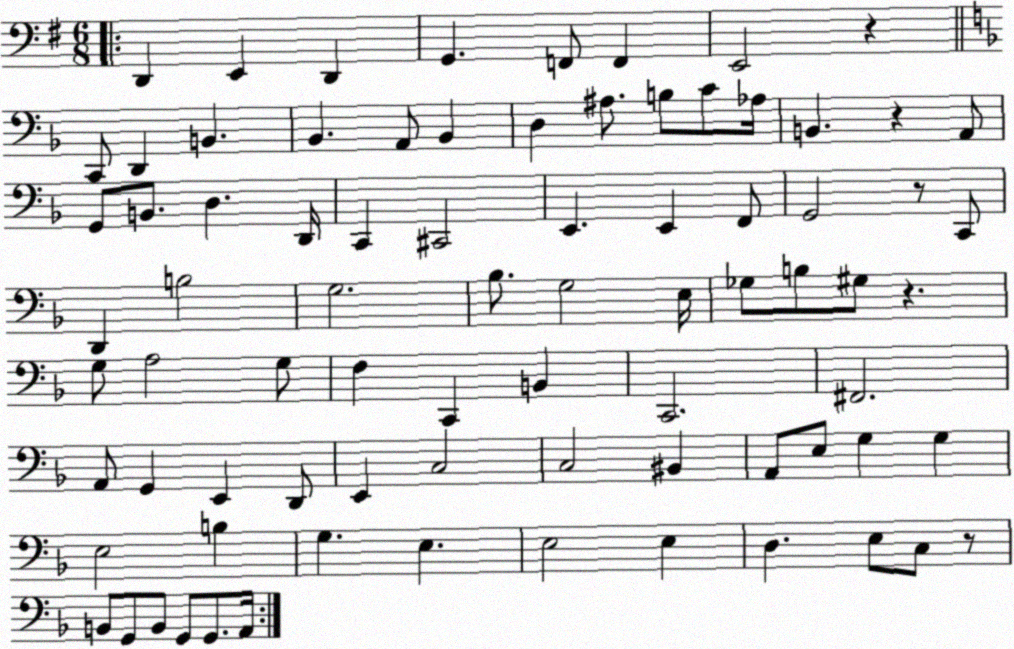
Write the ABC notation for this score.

X:1
T:
M:6/8
L:1/8
K:G clef=bass
|: D,,2 E,,2 D,,2 | G,,3 =F,, =F,,2 | E,,4 z2 ||
K:F clef=bass
C,, D,,2 =B,,3 | B,,3 A,, B,,2 | D,2 ^A,3/2 =B, C _A,/2 | =B,,3 z2 A,, |
G,, =B,,3/2 D,3 D,,/2 | C,,2 ^C,,4 | E,,3 E,,2 F,, | G,,4 z C,, |
D,,2 =B,4 | G,6 | B,3/2 G,4 E,/2 | _G, =B, ^G, z3 |
G, A,4 G, | F,2 C,,2 =B,,2 | C,,6 | ^F,,6 |
A,, G,,2 E,,2 D,, | E,,2 C,4 | C,4 ^B,,2 | A,, E, G,2 G,2 |
E,4 =B,2 | G,3 E,3 | E,4 E,2 | D,3 E, C, z |
=B,, G,, =B,, G,, G,,3/2 A,,/2 :|